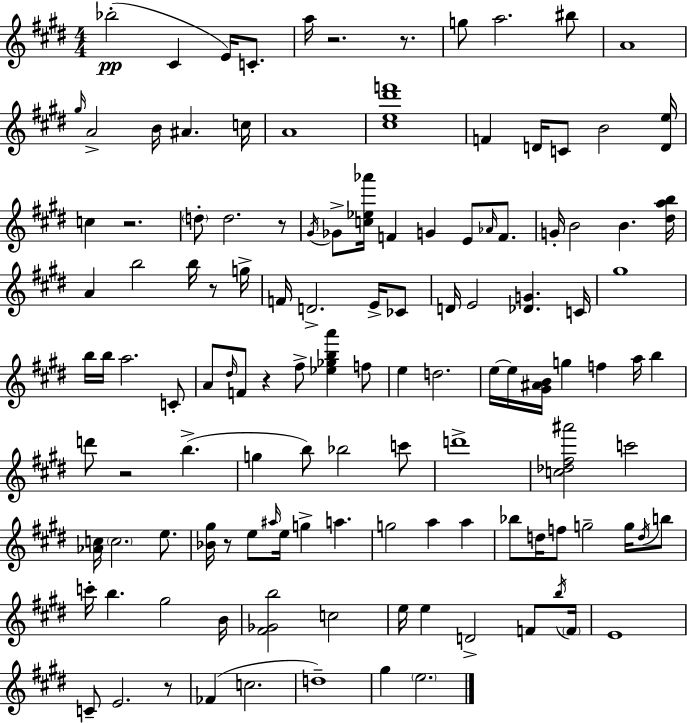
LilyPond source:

{
  \clef treble
  \numericTimeSignature
  \time 4/4
  \key e \major
  bes''2-.(\pp cis'4 e'16) c'8.-. | a''16 r2. r8. | g''8 a''2. bis''8 | a'1 | \break \grace { gis''16 } a'2-> b'16 ais'4. c''16 | a'1 | <cis'' e'' dis''' f'''>1 | f'4 d'16 c'8 b'2 <d' e''>16 | \break c''4 r2. | \parenthesize d''8-. d''2. r8 | \acciaccatura { gis'16 } ges'8-> <c'' ees'' aes'''>16 f'4 g'4 e'8 \grace { aes'16 } f'8. | g'16-. b'2 b'4. <dis'' a'' b''>16 | \break a'4 b''2 b''16 r8 g''16-> | f'16 d'2.-> e'16-> ces'8 | d'16 e'2 <des' g'>4. c'16 | gis''1 | \break b''16 b''16 a''2. c'8-. | a'8 \grace { dis''16 } f'8 r4 fis''8-> <ees'' ges'' b'' a'''>4 f''8 | e''4 d''2. | e''16~ e''16 <gis' ais' b'>16 g''4 f''4 a''16 b''4 | \break d'''8 r2 b''4.->( | g''4 b''8) bes''2 c'''8 | d'''1-> | <c'' des'' fis'' ais'''>2 c'''2 | \break <aes' c''>16 \parenthesize c''2. e''8. | <bes' gis''>16 r8 e''8 \grace { ais''16 } e''16 g''4-> a''4. | g''2 a''4 a''4 | bes''8 d''16 f''8 g''2-- g''16 \acciaccatura { d''16 } b''8 | \break c'''16-. b''4. gis''2 b'16 | <fis' ges' b''>2 c''2 | e''16 e''4 d'2-> f'8 \acciaccatura { b''16 } \parenthesize f'16 | e'1 | \break c'8-- e'2. r8 | fes'4( c''2. | d''1--) | gis''4 \parenthesize e''2. | \break \bar "|."
}